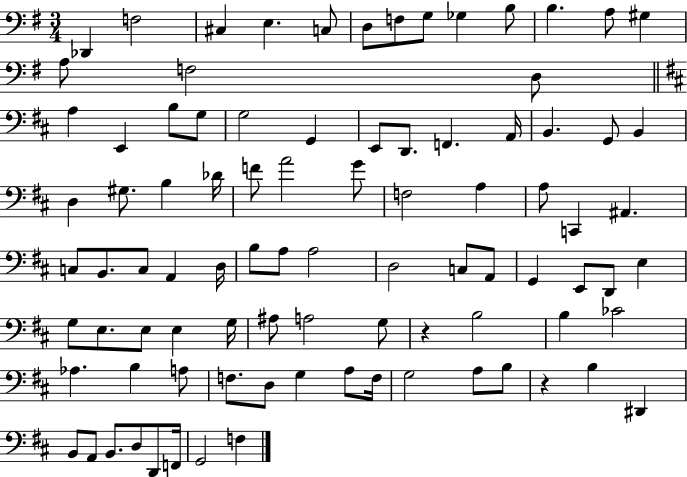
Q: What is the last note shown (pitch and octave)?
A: F3